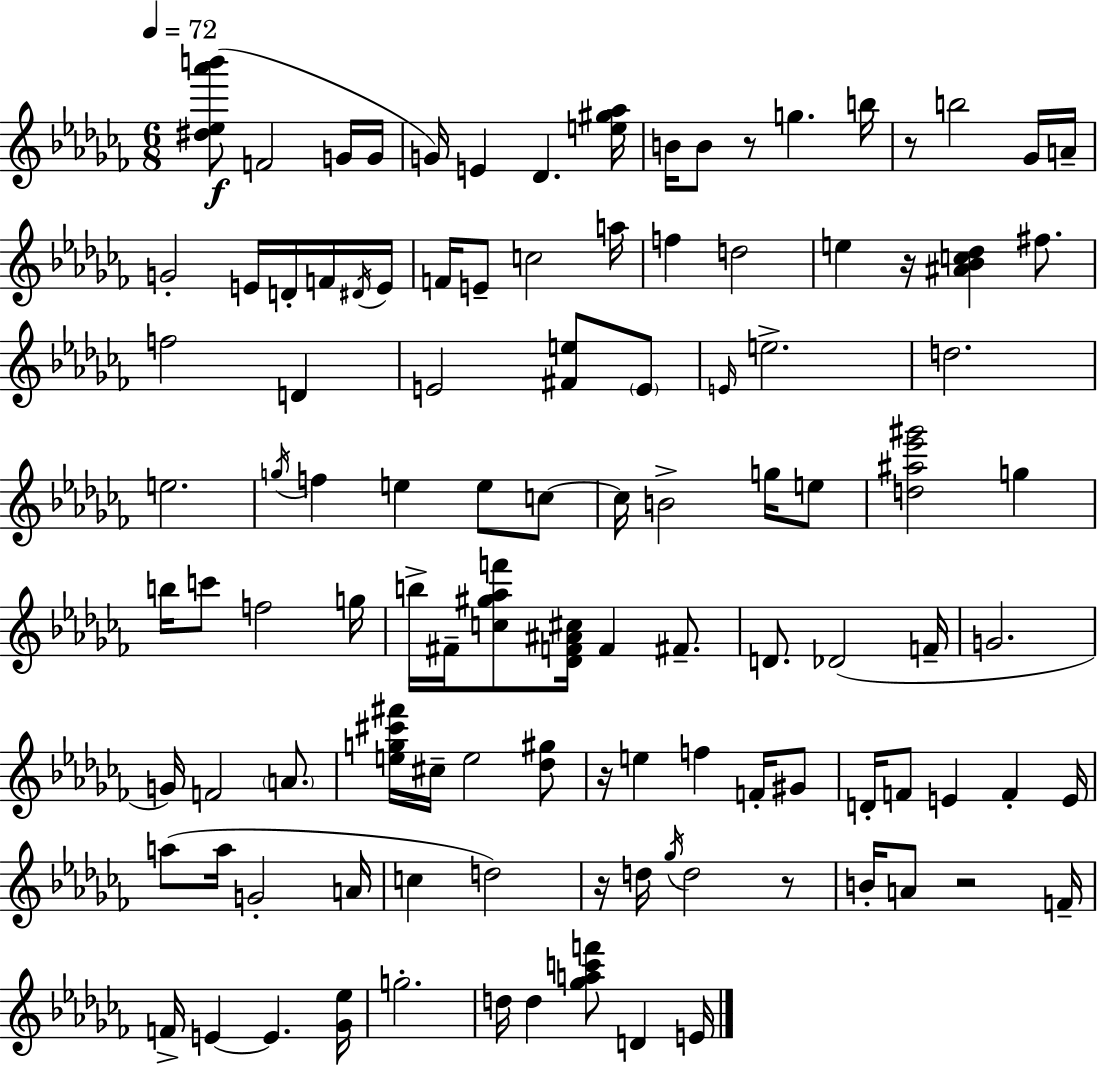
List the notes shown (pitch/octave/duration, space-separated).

[D#5,Eb5,Ab6,B6]/e F4/h G4/s G4/s G4/s E4/q Db4/q. [E5,G#5,Ab5]/s B4/s B4/e R/e G5/q. B5/s R/e B5/h Gb4/s A4/s G4/h E4/s D4/s F4/s {D#4/s} E4/s F4/s E4/e C5/h A5/s F5/q D5/h E5/q R/s [A#4,Bb4,C5,Db5]/q F#5/e. F5/h D4/q E4/h [F#4,E5]/e E4/e {E4/s} E5/h. D5/h. E5/h. {G5/s} F5/q E5/q E5/e C5/e C5/s B4/h G5/s E5/e [D5,A#5,Eb6,G#6]/h G5/q B5/s C6/e F5/h G5/s B5/s F#4/s [C5,G#5,Ab5,F6]/e [Db4,F4,A#4,C#5]/s F4/q F#4/e. D4/e. Db4/h F4/s G4/h. G4/s F4/h A4/e. [E5,G5,C#6,F#6]/s C#5/s E5/h [Db5,G#5]/e R/s E5/q F5/q F4/s G#4/e D4/s F4/e E4/q F4/q E4/s A5/e A5/s G4/h A4/s C5/q D5/h R/s D5/s {Gb5/s} D5/h R/e B4/s A4/e R/h F4/s F4/s E4/q E4/q. [Gb4,Eb5]/s G5/h. D5/s D5/q [Gb5,A5,C6,F6]/e D4/q E4/s